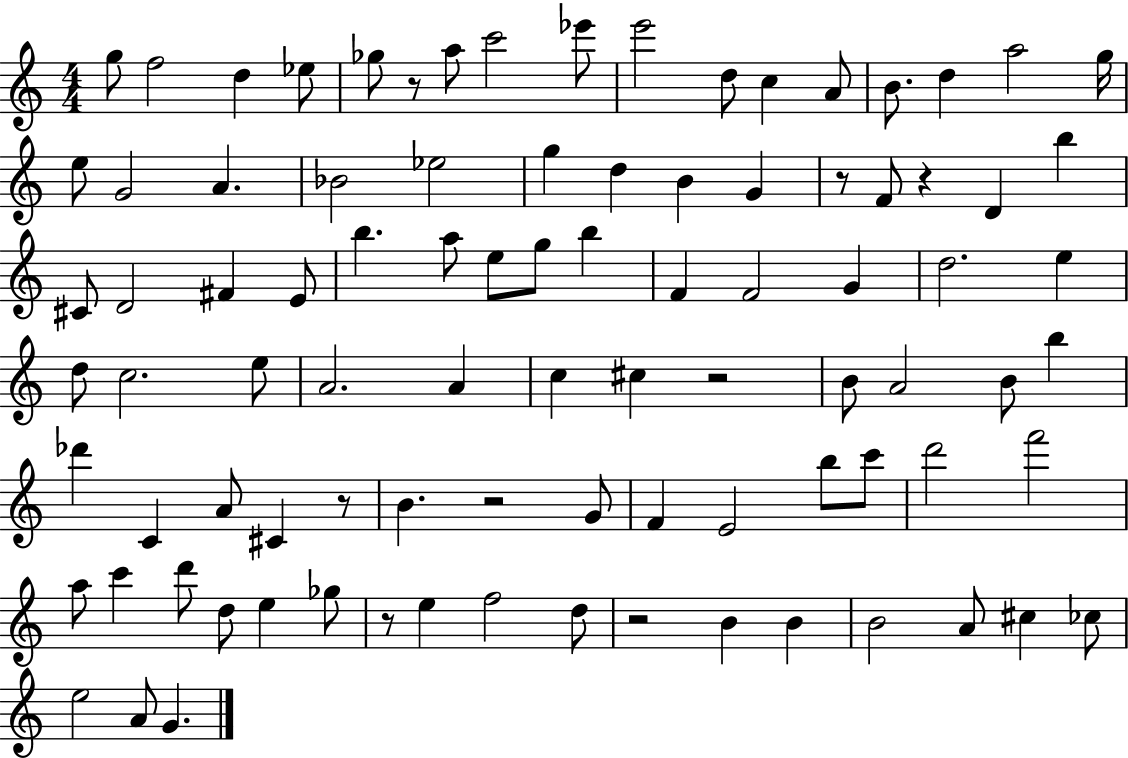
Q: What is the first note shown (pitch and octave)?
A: G5